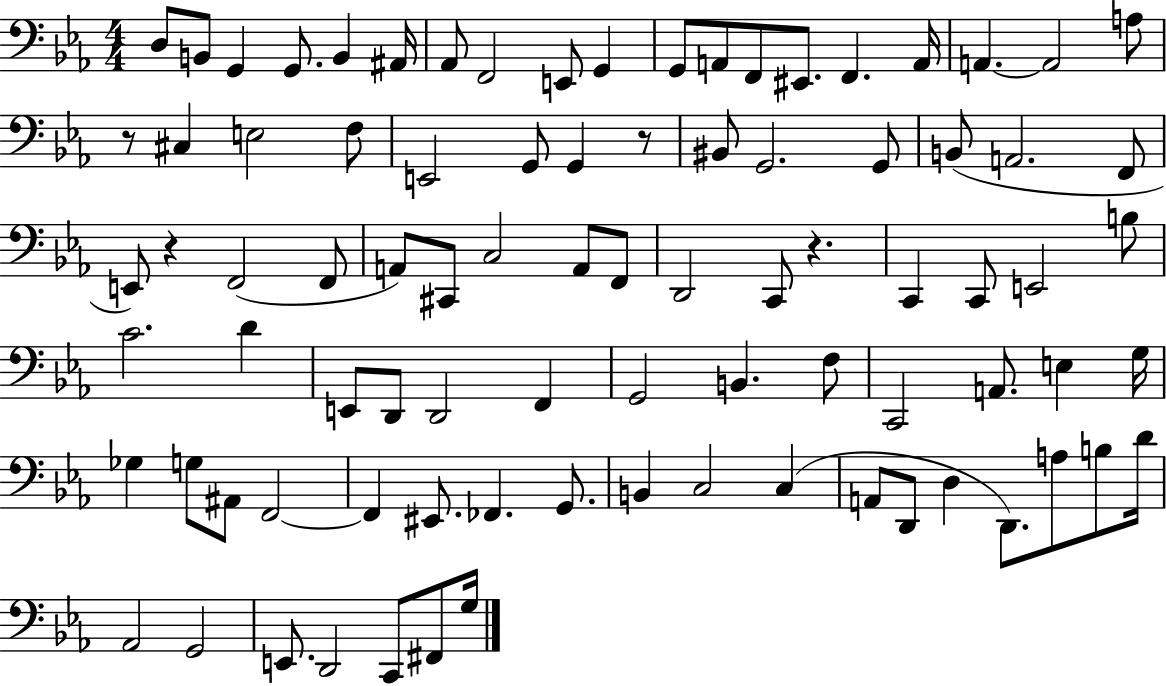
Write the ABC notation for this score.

X:1
T:
M:4/4
L:1/8
K:Eb clef=bass
D, =B,, G,,2 G,,3/2 =B,,2 ^A,,/2 | A,, F,,4 =E,, G,,2 | G,, =A,, F,, ^E,,3/2 F,,3 =A,,/2 | =A,,3- =A,,4 =A, |
z ^C,2 =E,4 F, | =E,,4 G,, G,,2 z | ^B,, G,,6 G,, | (=B,, =A,,6 F,, |
=E,,) z2 (F,,4 F,, | =A,,) ^C,, =C,4 =A,, F,, | D,,4 C,, z3 | C,,2 C,, =E,,4 =B, |
C6 D2 | =E,, D,, D,,4 F,,2 | G,,4 =B,,3 F, | C,,4 =A,,3/2 =E,2 G,/2 |
_G,2 =G, ^A,, F,,4- | F,,2 ^E,,3/2 _F,,3 G,,3/2 | =B,,2 C,4 (C,2 | =A,, D,, D,2 D,,3/2) =A, =B, D/2 |
A,,4 G,,4 | =E,,3/2 D,,4 C,, ^F,, G,/2 |]